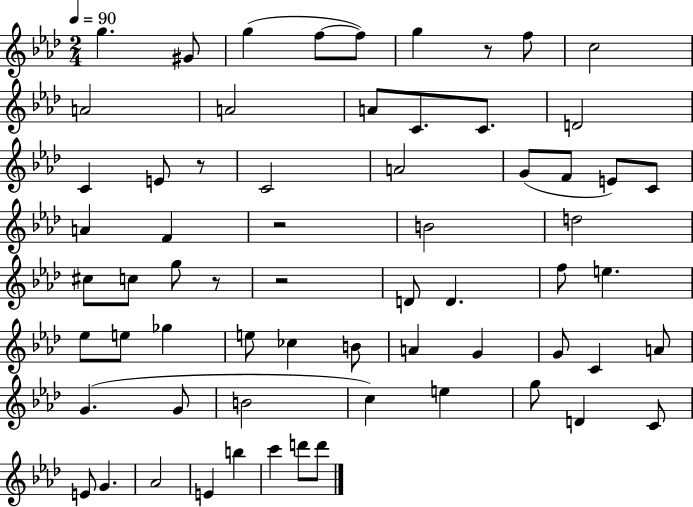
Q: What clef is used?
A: treble